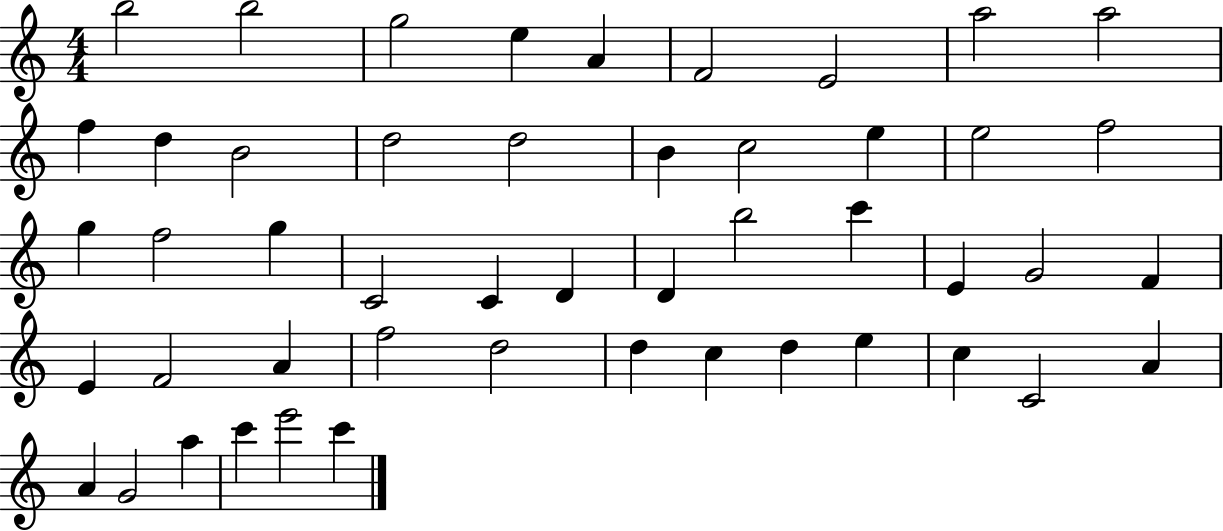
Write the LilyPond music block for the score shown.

{
  \clef treble
  \numericTimeSignature
  \time 4/4
  \key c \major
  b''2 b''2 | g''2 e''4 a'4 | f'2 e'2 | a''2 a''2 | \break f''4 d''4 b'2 | d''2 d''2 | b'4 c''2 e''4 | e''2 f''2 | \break g''4 f''2 g''4 | c'2 c'4 d'4 | d'4 b''2 c'''4 | e'4 g'2 f'4 | \break e'4 f'2 a'4 | f''2 d''2 | d''4 c''4 d''4 e''4 | c''4 c'2 a'4 | \break a'4 g'2 a''4 | c'''4 e'''2 c'''4 | \bar "|."
}